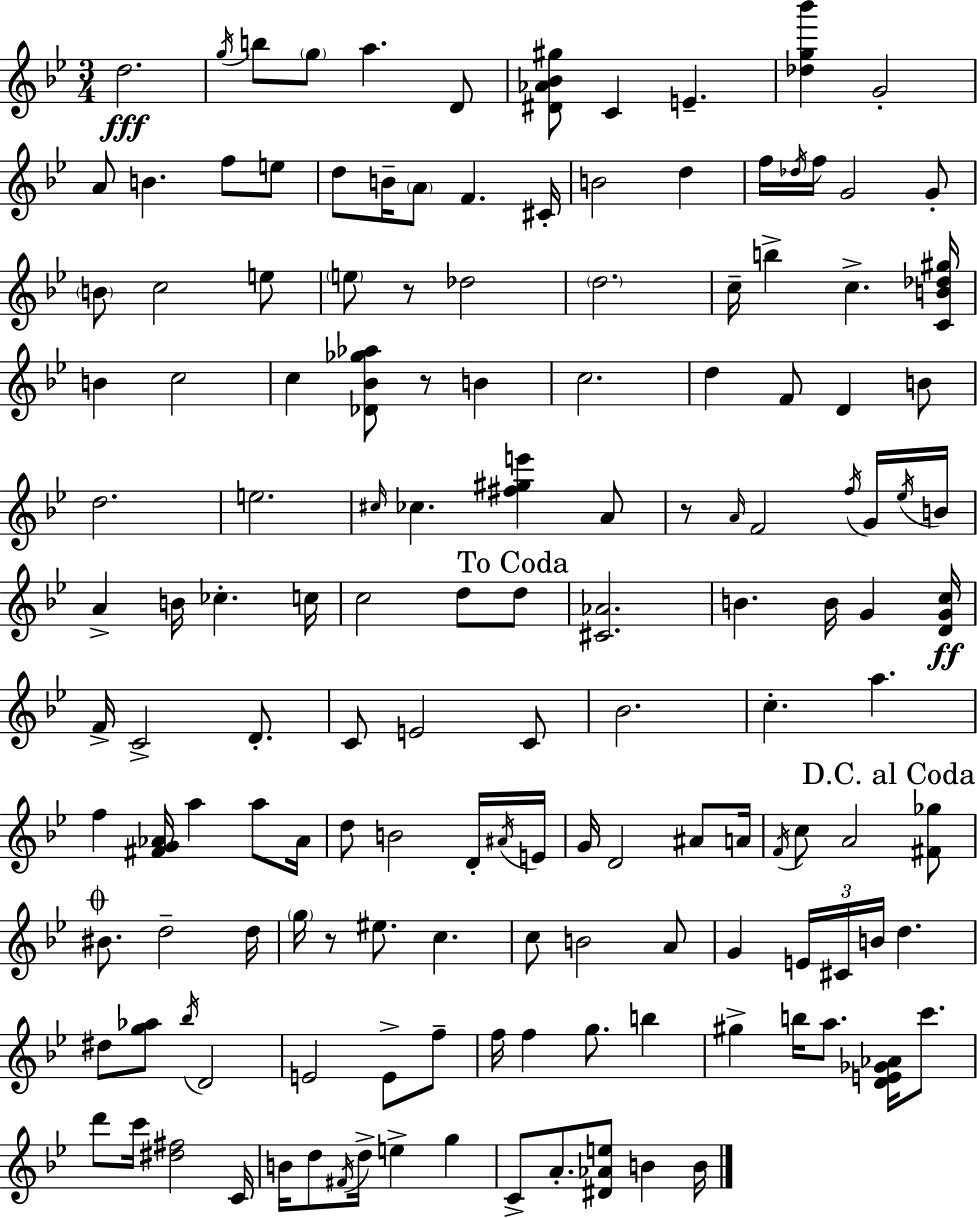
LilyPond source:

{
  \clef treble
  \numericTimeSignature
  \time 3/4
  \key bes \major
  d''2.\fff | \acciaccatura { g''16 } b''8 \parenthesize g''8 a''4. d'8 | <dis' aes' bes' gis''>8 c'4 e'4.-- | <des'' g'' bes'''>4 g'2-. | \break a'8 b'4. f''8 e''8 | d''8 b'16-- \parenthesize a'8 f'4. cis'16-. | b'2 d''4 | f''16 \acciaccatura { des''16 } f''16 g'2 g'8-. | \break \parenthesize b'8 c''2 e''8 | \parenthesize e''8 r8 des''2 | \parenthesize d''2. | c''16-- b''4-> c''4.-> <c' b' des'' gis''>16 | \break b'4 c''2 | c''4 <des' bes' ges'' aes''>8 r8 b'4 | c''2. | d''4 f'8 d'4 b'8 | \break d''2. | e''2. | \grace { cis''16 } ces''4. <fis'' gis'' e'''>4 a'8 | r8 \grace { a'16 } f'2 \acciaccatura { f''16 } g'16 \acciaccatura { ees''16 } b'16 | \break a'4-> b'16 ces''4.-. c''16 | c''2 d''8 d''8 | \once \override Score.RehearsalMark.break-visibility = #begin-of-line-invisible \once \override Score.RehearsalMark.self-alignment-X = #RIGHT \mark "To Coda" <cis' aes'>2. | b'4. b'16 g'4 <d' g' c''>16\ff | \break f'16-> c'2-> d'8.-. | c'8 e'2 c'8 | bes'2. | c''4.-. a''4. | \break f''4 <fis' g' aes'>16 a''4 a''8 aes'16 | d''8 b'2 d'16-. \acciaccatura { ais'16 } e'16 | g'16 d'2 ais'8 a'16 | \acciaccatura { f'16 } c''8 a'2 <fis' ges''>8 | \break \once \override Score.RehearsalMark.break-visibility = #begin-of-line-invisible \once \override Score.RehearsalMark.self-alignment-X = #RIGHT \mark "D.C. al Coda" <>^\markup { \musicglyph "scripts.coda" } bis'8. d''2-- d''16 | \parenthesize g''16 r8 eis''8. c''4. | c''8 b'2 a'8 | g'4 \tuplet 3/2 { e'16 cis'16 b'16 } d''4. | \break dis''8 <g'' aes''>8 \acciaccatura { bes''16 } d'2 | e'2 e'8-> f''8-- | f''16 f''4 g''8. b''4 | gis''4-> b''16 a''8. <d' e' ges' aes'>16 c'''8. | \break d'''8 c'''16 <dis'' fis''>2 c'16 | b'16 d''8 \acciaccatura { fis'16 } d''16-> e''4-> g''4 | c'8-> a'8.-. <dis' aes' e''>8 b'4 b'16 | \bar "|."
}